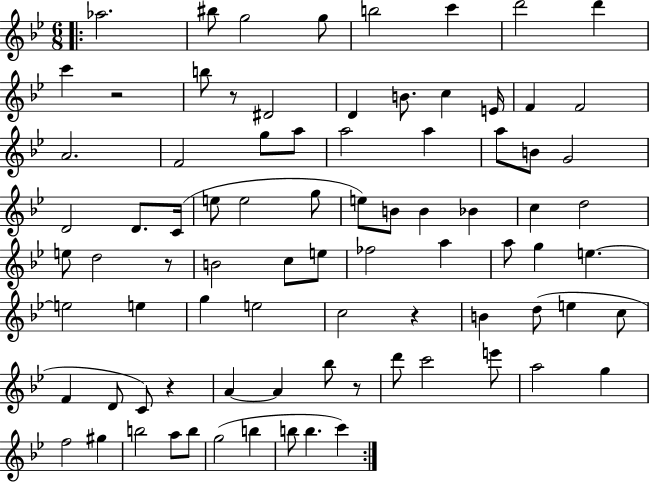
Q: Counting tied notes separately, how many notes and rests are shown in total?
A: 84